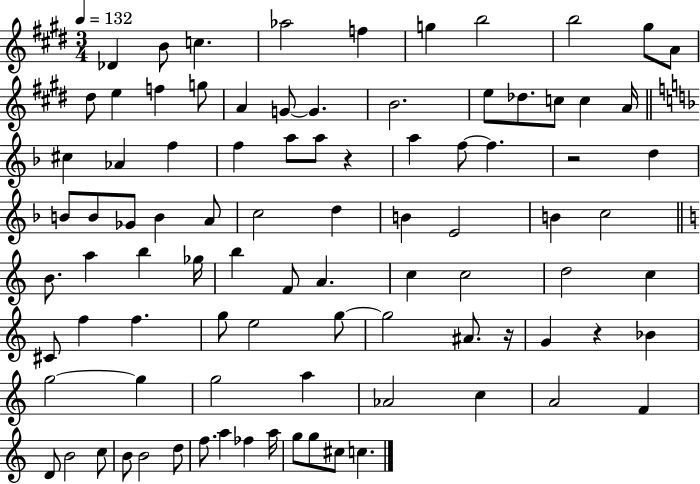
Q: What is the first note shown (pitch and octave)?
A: Db4